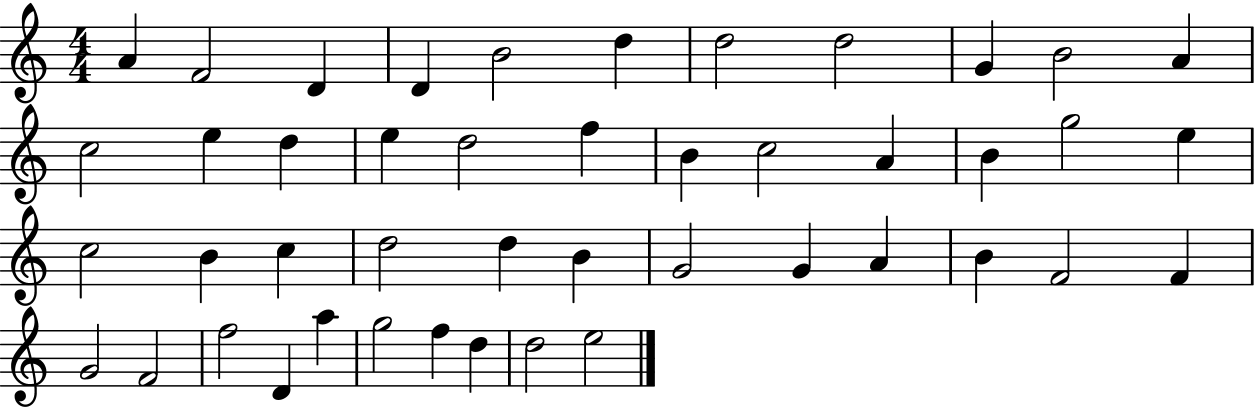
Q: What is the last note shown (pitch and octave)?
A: E5